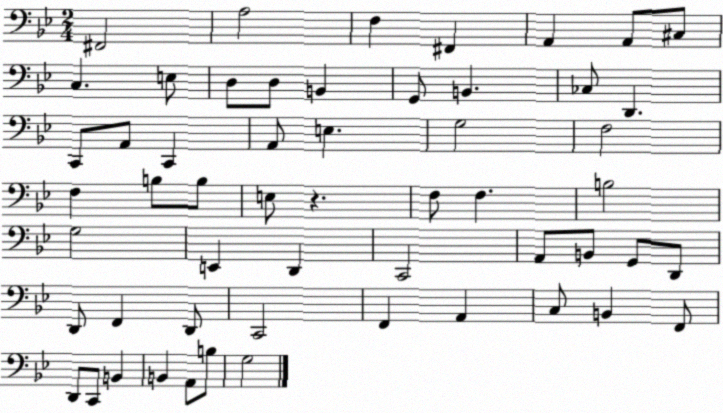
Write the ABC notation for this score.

X:1
T:
M:2/4
L:1/8
K:Bb clef=bass
^F,,4 | A,4 | F,2 ^F,,2 | A,,2 A,, ^C, |
C,3 =E, | D, D, =B,,2 | G,, =B,,3 | _C, D,,3 |
C,, A,, C,,2 | A,, =E,3 | G,4 | F,4 |
F,2 =B, =B, | =E, z3 | F, F,3 | =B,4 |
G,4 | =E,,2 D,,2 | C,,4 | A,, =B,, G,, D,, |
D,, F,,2 D,, | C,,4 | F,,2 A,,2 | C, =B,,2 F,, |
D,, C,, =B,,2 | =B,,2 A,, =B, | G,4 |]